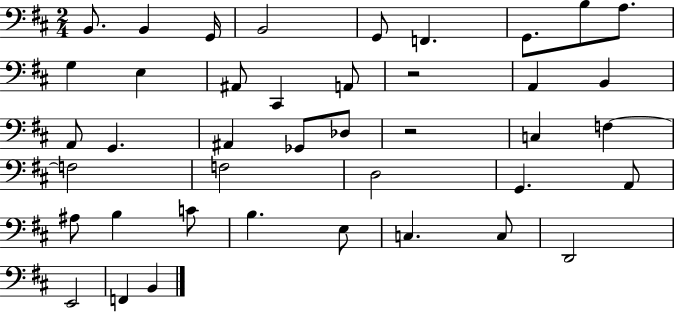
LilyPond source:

{
  \clef bass
  \numericTimeSignature
  \time 2/4
  \key d \major
  b,8. b,4 g,16 | b,2 | g,8 f,4. | g,8. b8 a8. | \break g4 e4 | ais,8 cis,4 a,8 | r2 | a,4 b,4 | \break a,8 g,4. | ais,4 ges,8 des8 | r2 | c4 f4~ | \break f2 | f2 | d2 | g,4. a,8 | \break ais8 b4 c'8 | b4. e8 | c4. c8 | d,2 | \break e,2 | f,4 b,4 | \bar "|."
}